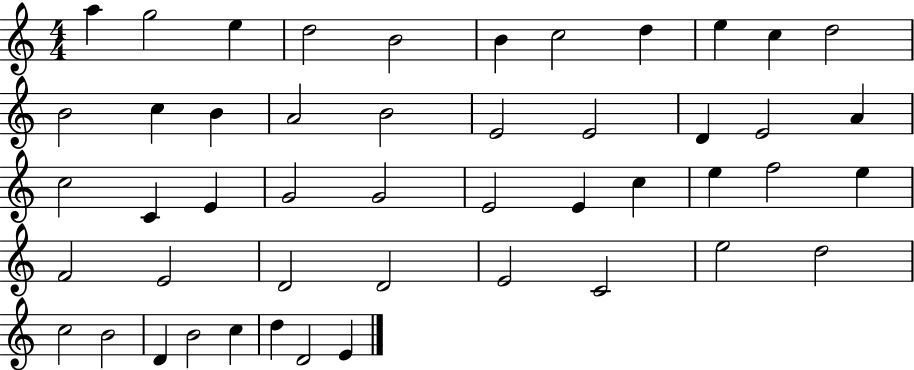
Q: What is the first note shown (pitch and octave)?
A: A5